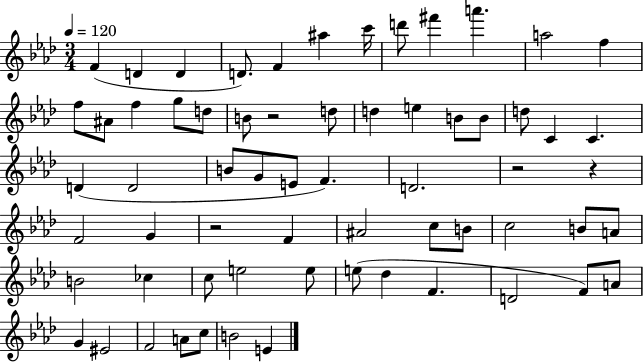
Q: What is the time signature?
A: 3/4